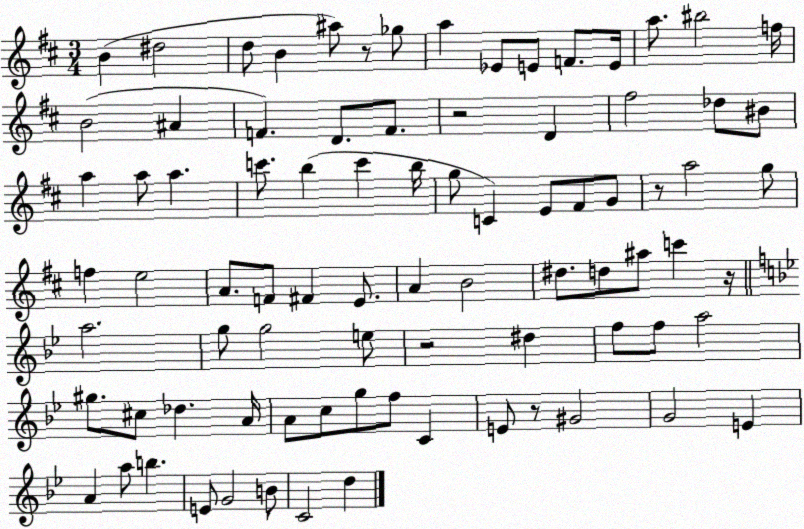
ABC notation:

X:1
T:
M:3/4
L:1/8
K:D
(B2 ^d4 | d B2 ^a) z _g | a2 _E =E =F3/2 =E/2 | a3/2 ^b4 =f/2 |
(B4 ^A2 | =F3) D3/2 =F3/2 | z4 D2 | f4 _d ^B |
a2 a a3 | =c'3/2 (b2 =c'2 b/2 | g =C2) E F G | z a4 g |
=f2 e4 | A3/2 =F ^F2 E3/2 | A2 B4 | ^d3/2 =d ^a =c'2 z/2 ||
K:Bb
a6 | g g4 =e | z4 ^d2 | f f a4 |
^g3/2 ^c _d3 A/2 | A c g f C2 | =E z ^G4 | G4 =E2 |
A2 a =b3 | =E G4 =B | C4 d2 |]